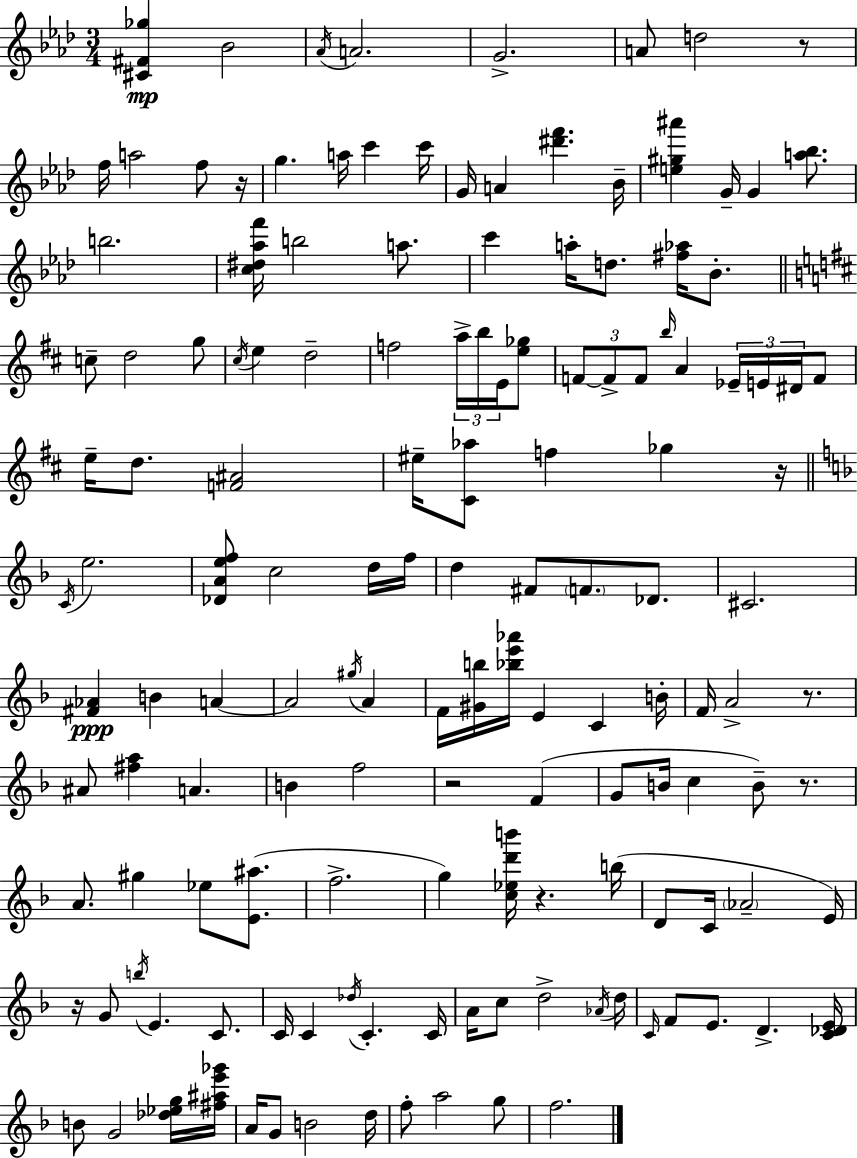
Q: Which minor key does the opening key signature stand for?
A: F minor